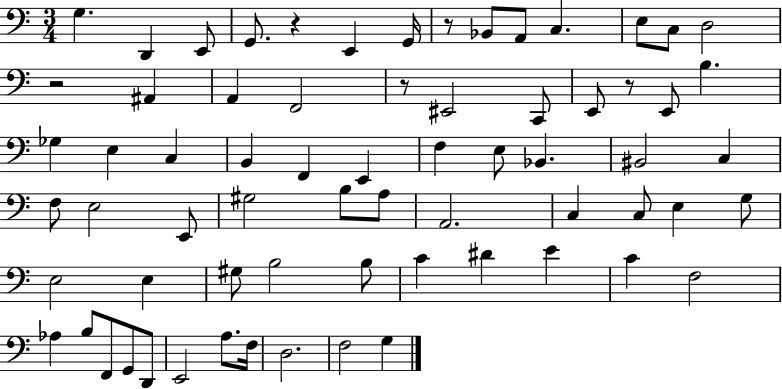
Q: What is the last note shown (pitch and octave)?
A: G3